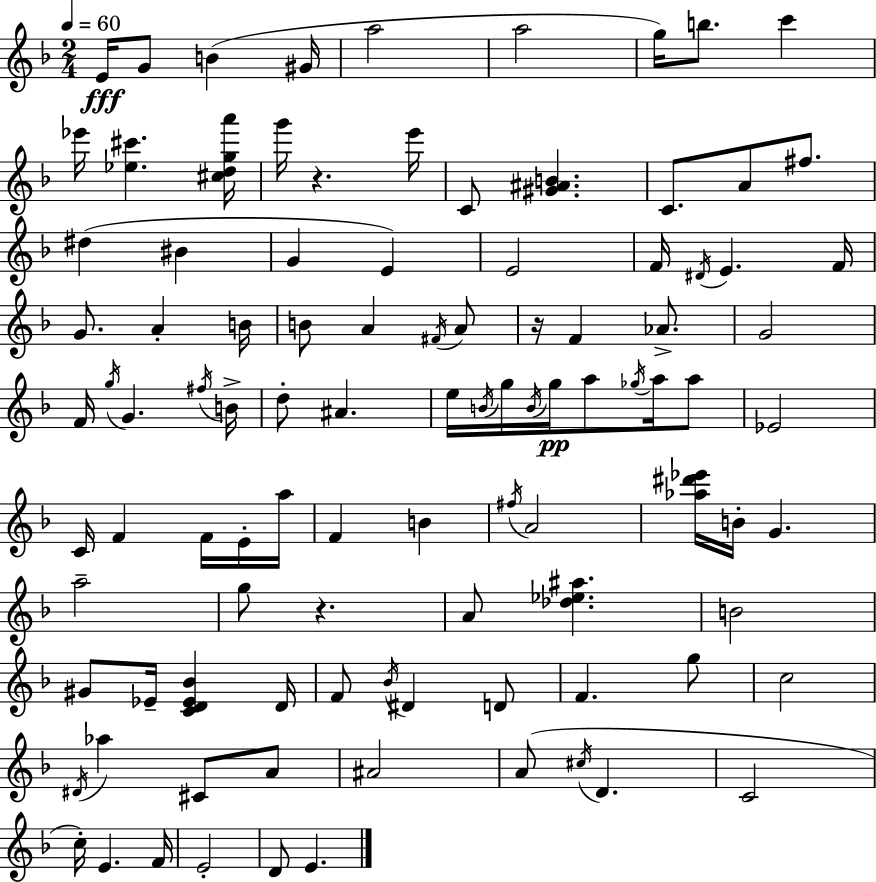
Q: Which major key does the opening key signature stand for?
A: F major